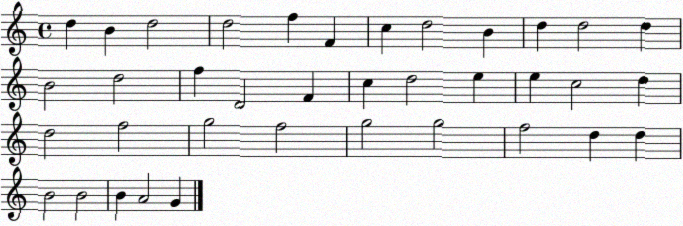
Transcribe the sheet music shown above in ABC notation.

X:1
T:
M:C
L:1/8
K:C
d2 B2 d4 | d4 f2 F2 | c2 d4 B2 | d2 d4 d2 |
B4 d4 | f2 D4 F2 | c2 d4 e2 | e2 c4 d2 |
d4 f4 | g4 f4 | g4 g4 | f4 d2 d2 |
B4 B4 | B2 A4 G2 |]